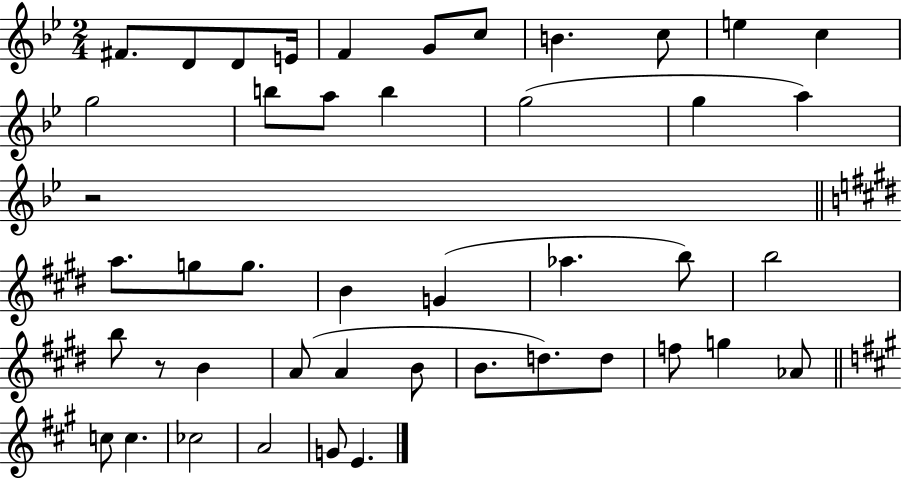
F#4/e. D4/e D4/e E4/s F4/q G4/e C5/e B4/q. C5/e E5/q C5/q G5/h B5/e A5/e B5/q G5/h G5/q A5/q R/h A5/e. G5/e G5/e. B4/q G4/q Ab5/q. B5/e B5/h B5/e R/e B4/q A4/e A4/q B4/e B4/e. D5/e. D5/e F5/e G5/q Ab4/e C5/e C5/q. Cb5/h A4/h G4/e E4/q.